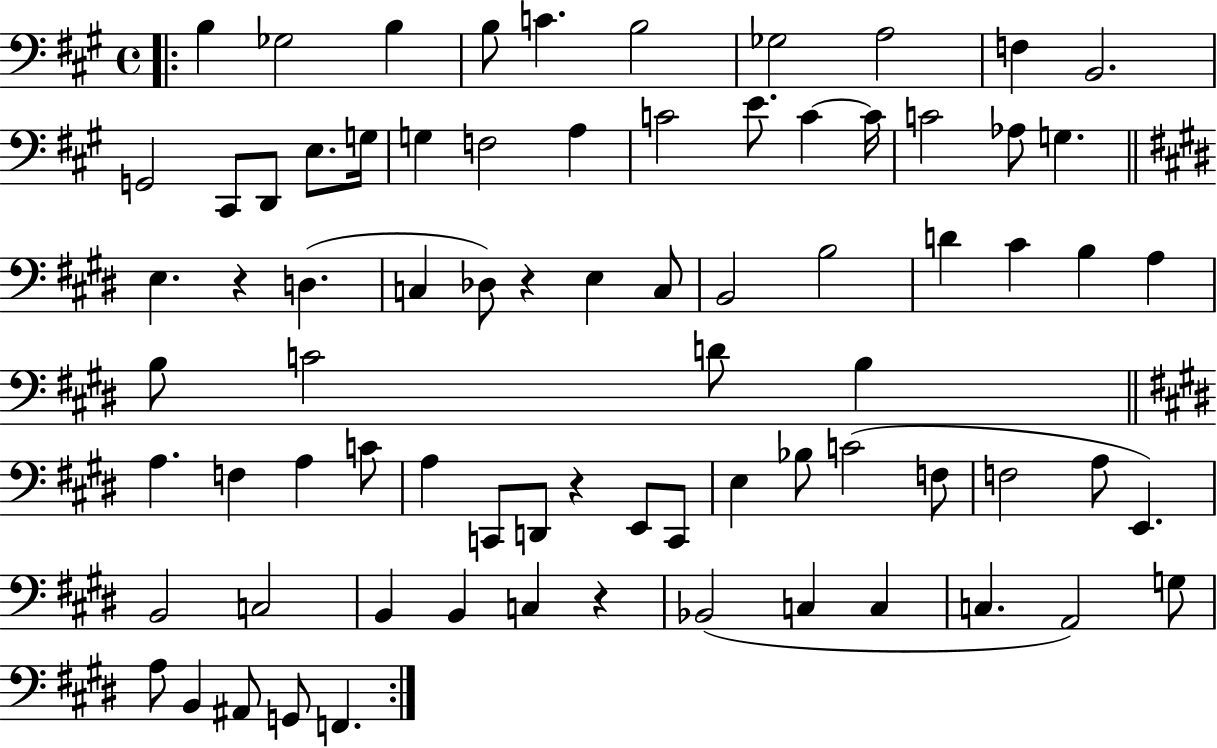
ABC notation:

X:1
T:
M:C
L:1/8
K:A clef=bass
|: B,2 _G,4 B,2 | B, =C3 B,4 | _G,4 A,4 | =F,2 B,,6 |
=G,,4 C,, D,, E,3/2 =G,/2 | =G,2 =F,4 A,2 | =C4 E3/2 =C2- =C/2 | =C4 _A, =G,3 ||
K:E clef=bass
E,3 z2 (=D,3 | =C,2 _D,) z2 E,2 =C, | B,,4 B,4 | =D2 C2 B,2 A,2 |
B, =C4 =D B,2 ||
K:E clef=bass
A,3 =F,2 A,2 =C | A,2 =C,, =D,, z2 E,, =C,, | E,2 _B, (=C4 =F, | =F,4 A, E,,3) |
B,,4 =C,4 | B,,2 B,,2 =C,2 z2 | (_B,,4 =C,2 =C,2 | =C,3 A,,4) =G, |
A, B,,2 ^A,, =G,, =F,,3 :|